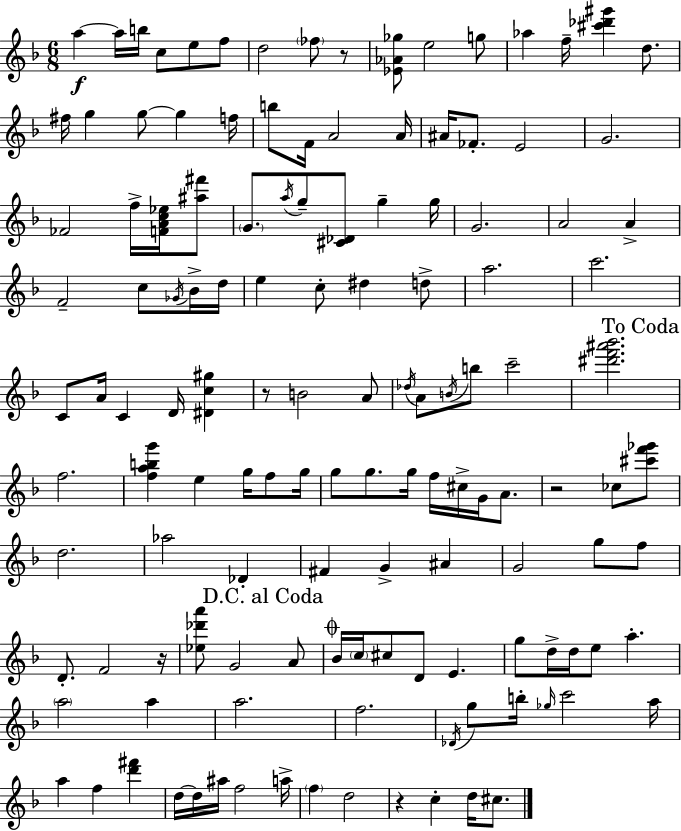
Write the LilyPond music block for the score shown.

{
  \clef treble
  \numericTimeSignature
  \time 6/8
  \key f \major
  a''4~\f a''16 b''16 c''8 e''8 f''8 | d''2 \parenthesize fes''8 r8 | <ees' aes' ges''>8 e''2 g''8 | aes''4 f''16-- <cis''' des''' gis'''>4 d''8. | \break fis''16 g''4 g''8~ g''4 f''16 | b''8 f'16 a'2 a'16 | ais'16 fes'8.-. e'2 | g'2. | \break fes'2 f''16-> <f' a' c'' ees''>16 <ais'' fis'''>8 | \parenthesize g'8. \acciaccatura { a''16 } g''8-- <cis' des'>8 g''4-- g''16 | g'2. | a'2 a'4-> | \break f'2-- c''8 \acciaccatura { ges'16 } bes'16-> d''16 | e''4 c''8-. dis''4 d''8-> | a''2. | c'''2. | \break c'8 a'16 c'4 d'16 <dis' c'' gis''>4 | r8 b'2 a'8 | \acciaccatura { des''16 } a'8 \acciaccatura { b'16 } b''8 c'''2-- | <dis''' f''' ais''' bes'''>2. | \break \once \override Score.RehearsalMark.break-visibility = #begin-of-line-invisible \once \override Score.RehearsalMark.self-alignment-X = #RIGHT \mark "To Coda" f''2. | <f'' a'' b'' g'''>4 e''4 g''16 f''8 g''16 | g''8 g''8. g''16 f''16 cis''16-> g'16 a'8. | r2 ces''8 <cis''' f''' ges'''>8 | \break d''2. | aes''2 des'4-. | fis'4 g'4-> ais'4 | g'2 g''8 f''8 | \break d'8.-. f'2 r16 | <ees'' des''' a'''>8 g'2 a'8 | \once \override Score.RehearsalMark.break-visibility = #begin-of-line-invisible \once \override Score.RehearsalMark.self-alignment-X = #RIGHT \mark "D.C. al Coda" <>^\markup { \musicglyph "scripts.coda" } bes'16 \parenthesize c''16 cis''8 d'8 e'4. | g''8 d''16-> d''16 e''8 a''4.-. | \break \parenthesize a''2 a''4 | a''2. | f''2. | \acciaccatura { des'16 } g''8 b''16-. \grace { ges''16 } c'''2 a''16 | \break a''4 f''4 <d''' fis'''>4 | d''16~ d''16 ais''16 f''2 a''16-> | \parenthesize f''4 d''2 | r4 c''4-. d''16 cis''8. | \break \bar "|."
}